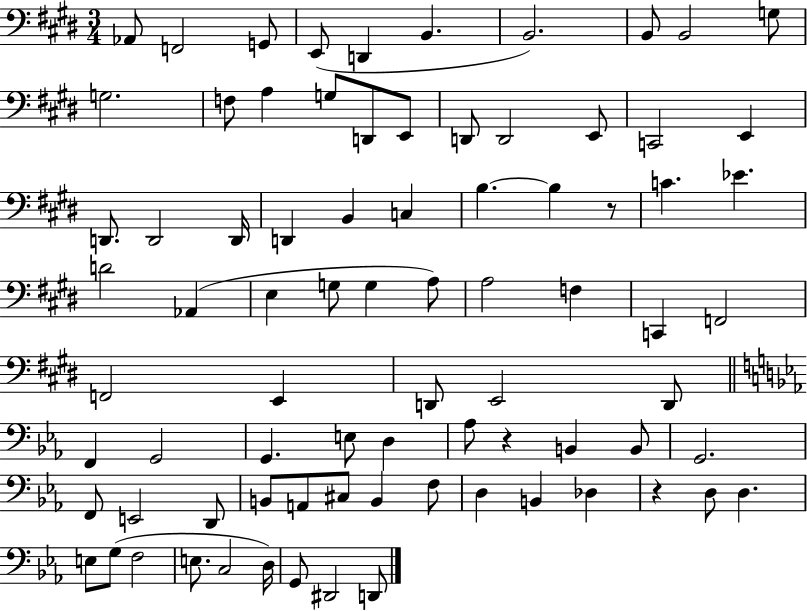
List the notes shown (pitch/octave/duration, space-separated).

Ab2/e F2/h G2/e E2/e D2/q B2/q. B2/h. B2/e B2/h G3/e G3/h. F3/e A3/q G3/e D2/e E2/e D2/e D2/h E2/e C2/h E2/q D2/e. D2/h D2/s D2/q B2/q C3/q B3/q. B3/q R/e C4/q. Eb4/q. D4/h Ab2/q E3/q G3/e G3/q A3/e A3/h F3/q C2/q F2/h F2/h E2/q D2/e E2/h D2/e F2/q G2/h G2/q. E3/e D3/q Ab3/e R/q B2/q B2/e G2/h. F2/e E2/h D2/e B2/e A2/e C#3/e B2/q F3/e D3/q B2/q Db3/q R/q D3/e D3/q. E3/e G3/e F3/h E3/e. C3/h D3/s G2/e D#2/h D2/e